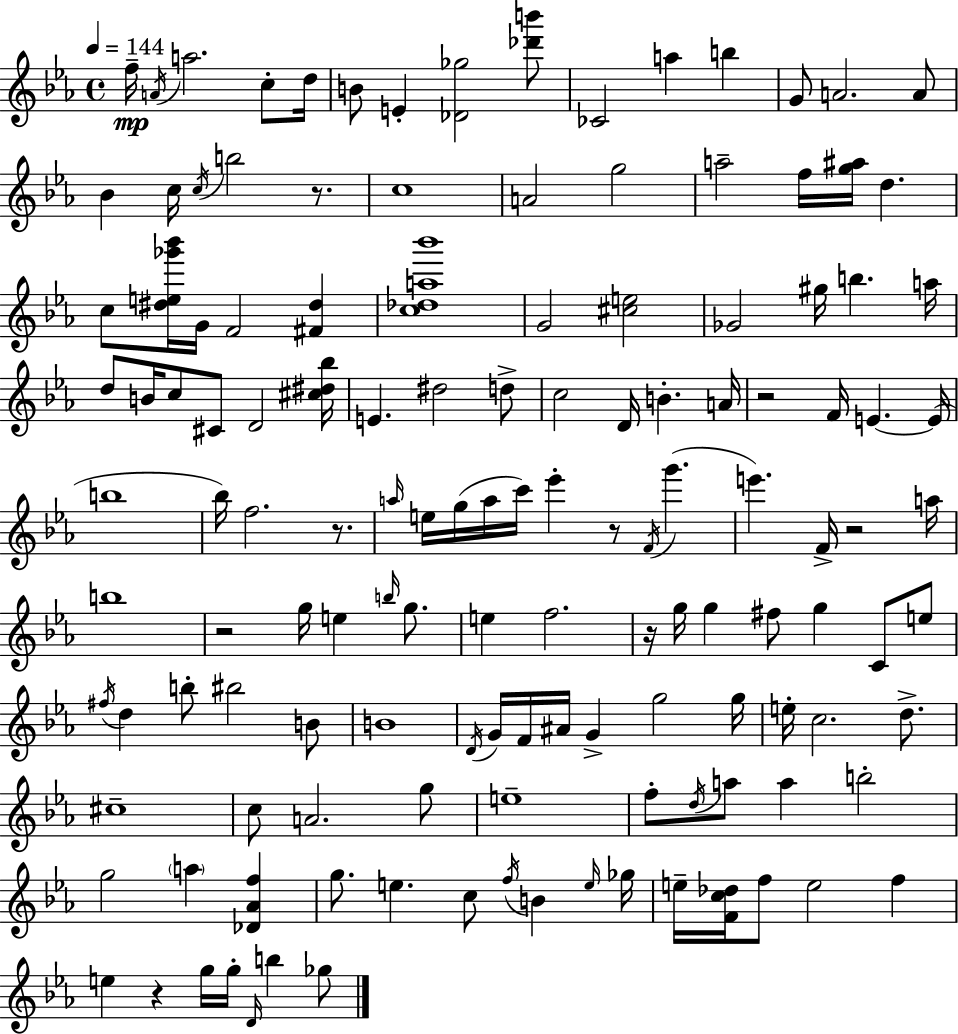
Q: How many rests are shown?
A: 8